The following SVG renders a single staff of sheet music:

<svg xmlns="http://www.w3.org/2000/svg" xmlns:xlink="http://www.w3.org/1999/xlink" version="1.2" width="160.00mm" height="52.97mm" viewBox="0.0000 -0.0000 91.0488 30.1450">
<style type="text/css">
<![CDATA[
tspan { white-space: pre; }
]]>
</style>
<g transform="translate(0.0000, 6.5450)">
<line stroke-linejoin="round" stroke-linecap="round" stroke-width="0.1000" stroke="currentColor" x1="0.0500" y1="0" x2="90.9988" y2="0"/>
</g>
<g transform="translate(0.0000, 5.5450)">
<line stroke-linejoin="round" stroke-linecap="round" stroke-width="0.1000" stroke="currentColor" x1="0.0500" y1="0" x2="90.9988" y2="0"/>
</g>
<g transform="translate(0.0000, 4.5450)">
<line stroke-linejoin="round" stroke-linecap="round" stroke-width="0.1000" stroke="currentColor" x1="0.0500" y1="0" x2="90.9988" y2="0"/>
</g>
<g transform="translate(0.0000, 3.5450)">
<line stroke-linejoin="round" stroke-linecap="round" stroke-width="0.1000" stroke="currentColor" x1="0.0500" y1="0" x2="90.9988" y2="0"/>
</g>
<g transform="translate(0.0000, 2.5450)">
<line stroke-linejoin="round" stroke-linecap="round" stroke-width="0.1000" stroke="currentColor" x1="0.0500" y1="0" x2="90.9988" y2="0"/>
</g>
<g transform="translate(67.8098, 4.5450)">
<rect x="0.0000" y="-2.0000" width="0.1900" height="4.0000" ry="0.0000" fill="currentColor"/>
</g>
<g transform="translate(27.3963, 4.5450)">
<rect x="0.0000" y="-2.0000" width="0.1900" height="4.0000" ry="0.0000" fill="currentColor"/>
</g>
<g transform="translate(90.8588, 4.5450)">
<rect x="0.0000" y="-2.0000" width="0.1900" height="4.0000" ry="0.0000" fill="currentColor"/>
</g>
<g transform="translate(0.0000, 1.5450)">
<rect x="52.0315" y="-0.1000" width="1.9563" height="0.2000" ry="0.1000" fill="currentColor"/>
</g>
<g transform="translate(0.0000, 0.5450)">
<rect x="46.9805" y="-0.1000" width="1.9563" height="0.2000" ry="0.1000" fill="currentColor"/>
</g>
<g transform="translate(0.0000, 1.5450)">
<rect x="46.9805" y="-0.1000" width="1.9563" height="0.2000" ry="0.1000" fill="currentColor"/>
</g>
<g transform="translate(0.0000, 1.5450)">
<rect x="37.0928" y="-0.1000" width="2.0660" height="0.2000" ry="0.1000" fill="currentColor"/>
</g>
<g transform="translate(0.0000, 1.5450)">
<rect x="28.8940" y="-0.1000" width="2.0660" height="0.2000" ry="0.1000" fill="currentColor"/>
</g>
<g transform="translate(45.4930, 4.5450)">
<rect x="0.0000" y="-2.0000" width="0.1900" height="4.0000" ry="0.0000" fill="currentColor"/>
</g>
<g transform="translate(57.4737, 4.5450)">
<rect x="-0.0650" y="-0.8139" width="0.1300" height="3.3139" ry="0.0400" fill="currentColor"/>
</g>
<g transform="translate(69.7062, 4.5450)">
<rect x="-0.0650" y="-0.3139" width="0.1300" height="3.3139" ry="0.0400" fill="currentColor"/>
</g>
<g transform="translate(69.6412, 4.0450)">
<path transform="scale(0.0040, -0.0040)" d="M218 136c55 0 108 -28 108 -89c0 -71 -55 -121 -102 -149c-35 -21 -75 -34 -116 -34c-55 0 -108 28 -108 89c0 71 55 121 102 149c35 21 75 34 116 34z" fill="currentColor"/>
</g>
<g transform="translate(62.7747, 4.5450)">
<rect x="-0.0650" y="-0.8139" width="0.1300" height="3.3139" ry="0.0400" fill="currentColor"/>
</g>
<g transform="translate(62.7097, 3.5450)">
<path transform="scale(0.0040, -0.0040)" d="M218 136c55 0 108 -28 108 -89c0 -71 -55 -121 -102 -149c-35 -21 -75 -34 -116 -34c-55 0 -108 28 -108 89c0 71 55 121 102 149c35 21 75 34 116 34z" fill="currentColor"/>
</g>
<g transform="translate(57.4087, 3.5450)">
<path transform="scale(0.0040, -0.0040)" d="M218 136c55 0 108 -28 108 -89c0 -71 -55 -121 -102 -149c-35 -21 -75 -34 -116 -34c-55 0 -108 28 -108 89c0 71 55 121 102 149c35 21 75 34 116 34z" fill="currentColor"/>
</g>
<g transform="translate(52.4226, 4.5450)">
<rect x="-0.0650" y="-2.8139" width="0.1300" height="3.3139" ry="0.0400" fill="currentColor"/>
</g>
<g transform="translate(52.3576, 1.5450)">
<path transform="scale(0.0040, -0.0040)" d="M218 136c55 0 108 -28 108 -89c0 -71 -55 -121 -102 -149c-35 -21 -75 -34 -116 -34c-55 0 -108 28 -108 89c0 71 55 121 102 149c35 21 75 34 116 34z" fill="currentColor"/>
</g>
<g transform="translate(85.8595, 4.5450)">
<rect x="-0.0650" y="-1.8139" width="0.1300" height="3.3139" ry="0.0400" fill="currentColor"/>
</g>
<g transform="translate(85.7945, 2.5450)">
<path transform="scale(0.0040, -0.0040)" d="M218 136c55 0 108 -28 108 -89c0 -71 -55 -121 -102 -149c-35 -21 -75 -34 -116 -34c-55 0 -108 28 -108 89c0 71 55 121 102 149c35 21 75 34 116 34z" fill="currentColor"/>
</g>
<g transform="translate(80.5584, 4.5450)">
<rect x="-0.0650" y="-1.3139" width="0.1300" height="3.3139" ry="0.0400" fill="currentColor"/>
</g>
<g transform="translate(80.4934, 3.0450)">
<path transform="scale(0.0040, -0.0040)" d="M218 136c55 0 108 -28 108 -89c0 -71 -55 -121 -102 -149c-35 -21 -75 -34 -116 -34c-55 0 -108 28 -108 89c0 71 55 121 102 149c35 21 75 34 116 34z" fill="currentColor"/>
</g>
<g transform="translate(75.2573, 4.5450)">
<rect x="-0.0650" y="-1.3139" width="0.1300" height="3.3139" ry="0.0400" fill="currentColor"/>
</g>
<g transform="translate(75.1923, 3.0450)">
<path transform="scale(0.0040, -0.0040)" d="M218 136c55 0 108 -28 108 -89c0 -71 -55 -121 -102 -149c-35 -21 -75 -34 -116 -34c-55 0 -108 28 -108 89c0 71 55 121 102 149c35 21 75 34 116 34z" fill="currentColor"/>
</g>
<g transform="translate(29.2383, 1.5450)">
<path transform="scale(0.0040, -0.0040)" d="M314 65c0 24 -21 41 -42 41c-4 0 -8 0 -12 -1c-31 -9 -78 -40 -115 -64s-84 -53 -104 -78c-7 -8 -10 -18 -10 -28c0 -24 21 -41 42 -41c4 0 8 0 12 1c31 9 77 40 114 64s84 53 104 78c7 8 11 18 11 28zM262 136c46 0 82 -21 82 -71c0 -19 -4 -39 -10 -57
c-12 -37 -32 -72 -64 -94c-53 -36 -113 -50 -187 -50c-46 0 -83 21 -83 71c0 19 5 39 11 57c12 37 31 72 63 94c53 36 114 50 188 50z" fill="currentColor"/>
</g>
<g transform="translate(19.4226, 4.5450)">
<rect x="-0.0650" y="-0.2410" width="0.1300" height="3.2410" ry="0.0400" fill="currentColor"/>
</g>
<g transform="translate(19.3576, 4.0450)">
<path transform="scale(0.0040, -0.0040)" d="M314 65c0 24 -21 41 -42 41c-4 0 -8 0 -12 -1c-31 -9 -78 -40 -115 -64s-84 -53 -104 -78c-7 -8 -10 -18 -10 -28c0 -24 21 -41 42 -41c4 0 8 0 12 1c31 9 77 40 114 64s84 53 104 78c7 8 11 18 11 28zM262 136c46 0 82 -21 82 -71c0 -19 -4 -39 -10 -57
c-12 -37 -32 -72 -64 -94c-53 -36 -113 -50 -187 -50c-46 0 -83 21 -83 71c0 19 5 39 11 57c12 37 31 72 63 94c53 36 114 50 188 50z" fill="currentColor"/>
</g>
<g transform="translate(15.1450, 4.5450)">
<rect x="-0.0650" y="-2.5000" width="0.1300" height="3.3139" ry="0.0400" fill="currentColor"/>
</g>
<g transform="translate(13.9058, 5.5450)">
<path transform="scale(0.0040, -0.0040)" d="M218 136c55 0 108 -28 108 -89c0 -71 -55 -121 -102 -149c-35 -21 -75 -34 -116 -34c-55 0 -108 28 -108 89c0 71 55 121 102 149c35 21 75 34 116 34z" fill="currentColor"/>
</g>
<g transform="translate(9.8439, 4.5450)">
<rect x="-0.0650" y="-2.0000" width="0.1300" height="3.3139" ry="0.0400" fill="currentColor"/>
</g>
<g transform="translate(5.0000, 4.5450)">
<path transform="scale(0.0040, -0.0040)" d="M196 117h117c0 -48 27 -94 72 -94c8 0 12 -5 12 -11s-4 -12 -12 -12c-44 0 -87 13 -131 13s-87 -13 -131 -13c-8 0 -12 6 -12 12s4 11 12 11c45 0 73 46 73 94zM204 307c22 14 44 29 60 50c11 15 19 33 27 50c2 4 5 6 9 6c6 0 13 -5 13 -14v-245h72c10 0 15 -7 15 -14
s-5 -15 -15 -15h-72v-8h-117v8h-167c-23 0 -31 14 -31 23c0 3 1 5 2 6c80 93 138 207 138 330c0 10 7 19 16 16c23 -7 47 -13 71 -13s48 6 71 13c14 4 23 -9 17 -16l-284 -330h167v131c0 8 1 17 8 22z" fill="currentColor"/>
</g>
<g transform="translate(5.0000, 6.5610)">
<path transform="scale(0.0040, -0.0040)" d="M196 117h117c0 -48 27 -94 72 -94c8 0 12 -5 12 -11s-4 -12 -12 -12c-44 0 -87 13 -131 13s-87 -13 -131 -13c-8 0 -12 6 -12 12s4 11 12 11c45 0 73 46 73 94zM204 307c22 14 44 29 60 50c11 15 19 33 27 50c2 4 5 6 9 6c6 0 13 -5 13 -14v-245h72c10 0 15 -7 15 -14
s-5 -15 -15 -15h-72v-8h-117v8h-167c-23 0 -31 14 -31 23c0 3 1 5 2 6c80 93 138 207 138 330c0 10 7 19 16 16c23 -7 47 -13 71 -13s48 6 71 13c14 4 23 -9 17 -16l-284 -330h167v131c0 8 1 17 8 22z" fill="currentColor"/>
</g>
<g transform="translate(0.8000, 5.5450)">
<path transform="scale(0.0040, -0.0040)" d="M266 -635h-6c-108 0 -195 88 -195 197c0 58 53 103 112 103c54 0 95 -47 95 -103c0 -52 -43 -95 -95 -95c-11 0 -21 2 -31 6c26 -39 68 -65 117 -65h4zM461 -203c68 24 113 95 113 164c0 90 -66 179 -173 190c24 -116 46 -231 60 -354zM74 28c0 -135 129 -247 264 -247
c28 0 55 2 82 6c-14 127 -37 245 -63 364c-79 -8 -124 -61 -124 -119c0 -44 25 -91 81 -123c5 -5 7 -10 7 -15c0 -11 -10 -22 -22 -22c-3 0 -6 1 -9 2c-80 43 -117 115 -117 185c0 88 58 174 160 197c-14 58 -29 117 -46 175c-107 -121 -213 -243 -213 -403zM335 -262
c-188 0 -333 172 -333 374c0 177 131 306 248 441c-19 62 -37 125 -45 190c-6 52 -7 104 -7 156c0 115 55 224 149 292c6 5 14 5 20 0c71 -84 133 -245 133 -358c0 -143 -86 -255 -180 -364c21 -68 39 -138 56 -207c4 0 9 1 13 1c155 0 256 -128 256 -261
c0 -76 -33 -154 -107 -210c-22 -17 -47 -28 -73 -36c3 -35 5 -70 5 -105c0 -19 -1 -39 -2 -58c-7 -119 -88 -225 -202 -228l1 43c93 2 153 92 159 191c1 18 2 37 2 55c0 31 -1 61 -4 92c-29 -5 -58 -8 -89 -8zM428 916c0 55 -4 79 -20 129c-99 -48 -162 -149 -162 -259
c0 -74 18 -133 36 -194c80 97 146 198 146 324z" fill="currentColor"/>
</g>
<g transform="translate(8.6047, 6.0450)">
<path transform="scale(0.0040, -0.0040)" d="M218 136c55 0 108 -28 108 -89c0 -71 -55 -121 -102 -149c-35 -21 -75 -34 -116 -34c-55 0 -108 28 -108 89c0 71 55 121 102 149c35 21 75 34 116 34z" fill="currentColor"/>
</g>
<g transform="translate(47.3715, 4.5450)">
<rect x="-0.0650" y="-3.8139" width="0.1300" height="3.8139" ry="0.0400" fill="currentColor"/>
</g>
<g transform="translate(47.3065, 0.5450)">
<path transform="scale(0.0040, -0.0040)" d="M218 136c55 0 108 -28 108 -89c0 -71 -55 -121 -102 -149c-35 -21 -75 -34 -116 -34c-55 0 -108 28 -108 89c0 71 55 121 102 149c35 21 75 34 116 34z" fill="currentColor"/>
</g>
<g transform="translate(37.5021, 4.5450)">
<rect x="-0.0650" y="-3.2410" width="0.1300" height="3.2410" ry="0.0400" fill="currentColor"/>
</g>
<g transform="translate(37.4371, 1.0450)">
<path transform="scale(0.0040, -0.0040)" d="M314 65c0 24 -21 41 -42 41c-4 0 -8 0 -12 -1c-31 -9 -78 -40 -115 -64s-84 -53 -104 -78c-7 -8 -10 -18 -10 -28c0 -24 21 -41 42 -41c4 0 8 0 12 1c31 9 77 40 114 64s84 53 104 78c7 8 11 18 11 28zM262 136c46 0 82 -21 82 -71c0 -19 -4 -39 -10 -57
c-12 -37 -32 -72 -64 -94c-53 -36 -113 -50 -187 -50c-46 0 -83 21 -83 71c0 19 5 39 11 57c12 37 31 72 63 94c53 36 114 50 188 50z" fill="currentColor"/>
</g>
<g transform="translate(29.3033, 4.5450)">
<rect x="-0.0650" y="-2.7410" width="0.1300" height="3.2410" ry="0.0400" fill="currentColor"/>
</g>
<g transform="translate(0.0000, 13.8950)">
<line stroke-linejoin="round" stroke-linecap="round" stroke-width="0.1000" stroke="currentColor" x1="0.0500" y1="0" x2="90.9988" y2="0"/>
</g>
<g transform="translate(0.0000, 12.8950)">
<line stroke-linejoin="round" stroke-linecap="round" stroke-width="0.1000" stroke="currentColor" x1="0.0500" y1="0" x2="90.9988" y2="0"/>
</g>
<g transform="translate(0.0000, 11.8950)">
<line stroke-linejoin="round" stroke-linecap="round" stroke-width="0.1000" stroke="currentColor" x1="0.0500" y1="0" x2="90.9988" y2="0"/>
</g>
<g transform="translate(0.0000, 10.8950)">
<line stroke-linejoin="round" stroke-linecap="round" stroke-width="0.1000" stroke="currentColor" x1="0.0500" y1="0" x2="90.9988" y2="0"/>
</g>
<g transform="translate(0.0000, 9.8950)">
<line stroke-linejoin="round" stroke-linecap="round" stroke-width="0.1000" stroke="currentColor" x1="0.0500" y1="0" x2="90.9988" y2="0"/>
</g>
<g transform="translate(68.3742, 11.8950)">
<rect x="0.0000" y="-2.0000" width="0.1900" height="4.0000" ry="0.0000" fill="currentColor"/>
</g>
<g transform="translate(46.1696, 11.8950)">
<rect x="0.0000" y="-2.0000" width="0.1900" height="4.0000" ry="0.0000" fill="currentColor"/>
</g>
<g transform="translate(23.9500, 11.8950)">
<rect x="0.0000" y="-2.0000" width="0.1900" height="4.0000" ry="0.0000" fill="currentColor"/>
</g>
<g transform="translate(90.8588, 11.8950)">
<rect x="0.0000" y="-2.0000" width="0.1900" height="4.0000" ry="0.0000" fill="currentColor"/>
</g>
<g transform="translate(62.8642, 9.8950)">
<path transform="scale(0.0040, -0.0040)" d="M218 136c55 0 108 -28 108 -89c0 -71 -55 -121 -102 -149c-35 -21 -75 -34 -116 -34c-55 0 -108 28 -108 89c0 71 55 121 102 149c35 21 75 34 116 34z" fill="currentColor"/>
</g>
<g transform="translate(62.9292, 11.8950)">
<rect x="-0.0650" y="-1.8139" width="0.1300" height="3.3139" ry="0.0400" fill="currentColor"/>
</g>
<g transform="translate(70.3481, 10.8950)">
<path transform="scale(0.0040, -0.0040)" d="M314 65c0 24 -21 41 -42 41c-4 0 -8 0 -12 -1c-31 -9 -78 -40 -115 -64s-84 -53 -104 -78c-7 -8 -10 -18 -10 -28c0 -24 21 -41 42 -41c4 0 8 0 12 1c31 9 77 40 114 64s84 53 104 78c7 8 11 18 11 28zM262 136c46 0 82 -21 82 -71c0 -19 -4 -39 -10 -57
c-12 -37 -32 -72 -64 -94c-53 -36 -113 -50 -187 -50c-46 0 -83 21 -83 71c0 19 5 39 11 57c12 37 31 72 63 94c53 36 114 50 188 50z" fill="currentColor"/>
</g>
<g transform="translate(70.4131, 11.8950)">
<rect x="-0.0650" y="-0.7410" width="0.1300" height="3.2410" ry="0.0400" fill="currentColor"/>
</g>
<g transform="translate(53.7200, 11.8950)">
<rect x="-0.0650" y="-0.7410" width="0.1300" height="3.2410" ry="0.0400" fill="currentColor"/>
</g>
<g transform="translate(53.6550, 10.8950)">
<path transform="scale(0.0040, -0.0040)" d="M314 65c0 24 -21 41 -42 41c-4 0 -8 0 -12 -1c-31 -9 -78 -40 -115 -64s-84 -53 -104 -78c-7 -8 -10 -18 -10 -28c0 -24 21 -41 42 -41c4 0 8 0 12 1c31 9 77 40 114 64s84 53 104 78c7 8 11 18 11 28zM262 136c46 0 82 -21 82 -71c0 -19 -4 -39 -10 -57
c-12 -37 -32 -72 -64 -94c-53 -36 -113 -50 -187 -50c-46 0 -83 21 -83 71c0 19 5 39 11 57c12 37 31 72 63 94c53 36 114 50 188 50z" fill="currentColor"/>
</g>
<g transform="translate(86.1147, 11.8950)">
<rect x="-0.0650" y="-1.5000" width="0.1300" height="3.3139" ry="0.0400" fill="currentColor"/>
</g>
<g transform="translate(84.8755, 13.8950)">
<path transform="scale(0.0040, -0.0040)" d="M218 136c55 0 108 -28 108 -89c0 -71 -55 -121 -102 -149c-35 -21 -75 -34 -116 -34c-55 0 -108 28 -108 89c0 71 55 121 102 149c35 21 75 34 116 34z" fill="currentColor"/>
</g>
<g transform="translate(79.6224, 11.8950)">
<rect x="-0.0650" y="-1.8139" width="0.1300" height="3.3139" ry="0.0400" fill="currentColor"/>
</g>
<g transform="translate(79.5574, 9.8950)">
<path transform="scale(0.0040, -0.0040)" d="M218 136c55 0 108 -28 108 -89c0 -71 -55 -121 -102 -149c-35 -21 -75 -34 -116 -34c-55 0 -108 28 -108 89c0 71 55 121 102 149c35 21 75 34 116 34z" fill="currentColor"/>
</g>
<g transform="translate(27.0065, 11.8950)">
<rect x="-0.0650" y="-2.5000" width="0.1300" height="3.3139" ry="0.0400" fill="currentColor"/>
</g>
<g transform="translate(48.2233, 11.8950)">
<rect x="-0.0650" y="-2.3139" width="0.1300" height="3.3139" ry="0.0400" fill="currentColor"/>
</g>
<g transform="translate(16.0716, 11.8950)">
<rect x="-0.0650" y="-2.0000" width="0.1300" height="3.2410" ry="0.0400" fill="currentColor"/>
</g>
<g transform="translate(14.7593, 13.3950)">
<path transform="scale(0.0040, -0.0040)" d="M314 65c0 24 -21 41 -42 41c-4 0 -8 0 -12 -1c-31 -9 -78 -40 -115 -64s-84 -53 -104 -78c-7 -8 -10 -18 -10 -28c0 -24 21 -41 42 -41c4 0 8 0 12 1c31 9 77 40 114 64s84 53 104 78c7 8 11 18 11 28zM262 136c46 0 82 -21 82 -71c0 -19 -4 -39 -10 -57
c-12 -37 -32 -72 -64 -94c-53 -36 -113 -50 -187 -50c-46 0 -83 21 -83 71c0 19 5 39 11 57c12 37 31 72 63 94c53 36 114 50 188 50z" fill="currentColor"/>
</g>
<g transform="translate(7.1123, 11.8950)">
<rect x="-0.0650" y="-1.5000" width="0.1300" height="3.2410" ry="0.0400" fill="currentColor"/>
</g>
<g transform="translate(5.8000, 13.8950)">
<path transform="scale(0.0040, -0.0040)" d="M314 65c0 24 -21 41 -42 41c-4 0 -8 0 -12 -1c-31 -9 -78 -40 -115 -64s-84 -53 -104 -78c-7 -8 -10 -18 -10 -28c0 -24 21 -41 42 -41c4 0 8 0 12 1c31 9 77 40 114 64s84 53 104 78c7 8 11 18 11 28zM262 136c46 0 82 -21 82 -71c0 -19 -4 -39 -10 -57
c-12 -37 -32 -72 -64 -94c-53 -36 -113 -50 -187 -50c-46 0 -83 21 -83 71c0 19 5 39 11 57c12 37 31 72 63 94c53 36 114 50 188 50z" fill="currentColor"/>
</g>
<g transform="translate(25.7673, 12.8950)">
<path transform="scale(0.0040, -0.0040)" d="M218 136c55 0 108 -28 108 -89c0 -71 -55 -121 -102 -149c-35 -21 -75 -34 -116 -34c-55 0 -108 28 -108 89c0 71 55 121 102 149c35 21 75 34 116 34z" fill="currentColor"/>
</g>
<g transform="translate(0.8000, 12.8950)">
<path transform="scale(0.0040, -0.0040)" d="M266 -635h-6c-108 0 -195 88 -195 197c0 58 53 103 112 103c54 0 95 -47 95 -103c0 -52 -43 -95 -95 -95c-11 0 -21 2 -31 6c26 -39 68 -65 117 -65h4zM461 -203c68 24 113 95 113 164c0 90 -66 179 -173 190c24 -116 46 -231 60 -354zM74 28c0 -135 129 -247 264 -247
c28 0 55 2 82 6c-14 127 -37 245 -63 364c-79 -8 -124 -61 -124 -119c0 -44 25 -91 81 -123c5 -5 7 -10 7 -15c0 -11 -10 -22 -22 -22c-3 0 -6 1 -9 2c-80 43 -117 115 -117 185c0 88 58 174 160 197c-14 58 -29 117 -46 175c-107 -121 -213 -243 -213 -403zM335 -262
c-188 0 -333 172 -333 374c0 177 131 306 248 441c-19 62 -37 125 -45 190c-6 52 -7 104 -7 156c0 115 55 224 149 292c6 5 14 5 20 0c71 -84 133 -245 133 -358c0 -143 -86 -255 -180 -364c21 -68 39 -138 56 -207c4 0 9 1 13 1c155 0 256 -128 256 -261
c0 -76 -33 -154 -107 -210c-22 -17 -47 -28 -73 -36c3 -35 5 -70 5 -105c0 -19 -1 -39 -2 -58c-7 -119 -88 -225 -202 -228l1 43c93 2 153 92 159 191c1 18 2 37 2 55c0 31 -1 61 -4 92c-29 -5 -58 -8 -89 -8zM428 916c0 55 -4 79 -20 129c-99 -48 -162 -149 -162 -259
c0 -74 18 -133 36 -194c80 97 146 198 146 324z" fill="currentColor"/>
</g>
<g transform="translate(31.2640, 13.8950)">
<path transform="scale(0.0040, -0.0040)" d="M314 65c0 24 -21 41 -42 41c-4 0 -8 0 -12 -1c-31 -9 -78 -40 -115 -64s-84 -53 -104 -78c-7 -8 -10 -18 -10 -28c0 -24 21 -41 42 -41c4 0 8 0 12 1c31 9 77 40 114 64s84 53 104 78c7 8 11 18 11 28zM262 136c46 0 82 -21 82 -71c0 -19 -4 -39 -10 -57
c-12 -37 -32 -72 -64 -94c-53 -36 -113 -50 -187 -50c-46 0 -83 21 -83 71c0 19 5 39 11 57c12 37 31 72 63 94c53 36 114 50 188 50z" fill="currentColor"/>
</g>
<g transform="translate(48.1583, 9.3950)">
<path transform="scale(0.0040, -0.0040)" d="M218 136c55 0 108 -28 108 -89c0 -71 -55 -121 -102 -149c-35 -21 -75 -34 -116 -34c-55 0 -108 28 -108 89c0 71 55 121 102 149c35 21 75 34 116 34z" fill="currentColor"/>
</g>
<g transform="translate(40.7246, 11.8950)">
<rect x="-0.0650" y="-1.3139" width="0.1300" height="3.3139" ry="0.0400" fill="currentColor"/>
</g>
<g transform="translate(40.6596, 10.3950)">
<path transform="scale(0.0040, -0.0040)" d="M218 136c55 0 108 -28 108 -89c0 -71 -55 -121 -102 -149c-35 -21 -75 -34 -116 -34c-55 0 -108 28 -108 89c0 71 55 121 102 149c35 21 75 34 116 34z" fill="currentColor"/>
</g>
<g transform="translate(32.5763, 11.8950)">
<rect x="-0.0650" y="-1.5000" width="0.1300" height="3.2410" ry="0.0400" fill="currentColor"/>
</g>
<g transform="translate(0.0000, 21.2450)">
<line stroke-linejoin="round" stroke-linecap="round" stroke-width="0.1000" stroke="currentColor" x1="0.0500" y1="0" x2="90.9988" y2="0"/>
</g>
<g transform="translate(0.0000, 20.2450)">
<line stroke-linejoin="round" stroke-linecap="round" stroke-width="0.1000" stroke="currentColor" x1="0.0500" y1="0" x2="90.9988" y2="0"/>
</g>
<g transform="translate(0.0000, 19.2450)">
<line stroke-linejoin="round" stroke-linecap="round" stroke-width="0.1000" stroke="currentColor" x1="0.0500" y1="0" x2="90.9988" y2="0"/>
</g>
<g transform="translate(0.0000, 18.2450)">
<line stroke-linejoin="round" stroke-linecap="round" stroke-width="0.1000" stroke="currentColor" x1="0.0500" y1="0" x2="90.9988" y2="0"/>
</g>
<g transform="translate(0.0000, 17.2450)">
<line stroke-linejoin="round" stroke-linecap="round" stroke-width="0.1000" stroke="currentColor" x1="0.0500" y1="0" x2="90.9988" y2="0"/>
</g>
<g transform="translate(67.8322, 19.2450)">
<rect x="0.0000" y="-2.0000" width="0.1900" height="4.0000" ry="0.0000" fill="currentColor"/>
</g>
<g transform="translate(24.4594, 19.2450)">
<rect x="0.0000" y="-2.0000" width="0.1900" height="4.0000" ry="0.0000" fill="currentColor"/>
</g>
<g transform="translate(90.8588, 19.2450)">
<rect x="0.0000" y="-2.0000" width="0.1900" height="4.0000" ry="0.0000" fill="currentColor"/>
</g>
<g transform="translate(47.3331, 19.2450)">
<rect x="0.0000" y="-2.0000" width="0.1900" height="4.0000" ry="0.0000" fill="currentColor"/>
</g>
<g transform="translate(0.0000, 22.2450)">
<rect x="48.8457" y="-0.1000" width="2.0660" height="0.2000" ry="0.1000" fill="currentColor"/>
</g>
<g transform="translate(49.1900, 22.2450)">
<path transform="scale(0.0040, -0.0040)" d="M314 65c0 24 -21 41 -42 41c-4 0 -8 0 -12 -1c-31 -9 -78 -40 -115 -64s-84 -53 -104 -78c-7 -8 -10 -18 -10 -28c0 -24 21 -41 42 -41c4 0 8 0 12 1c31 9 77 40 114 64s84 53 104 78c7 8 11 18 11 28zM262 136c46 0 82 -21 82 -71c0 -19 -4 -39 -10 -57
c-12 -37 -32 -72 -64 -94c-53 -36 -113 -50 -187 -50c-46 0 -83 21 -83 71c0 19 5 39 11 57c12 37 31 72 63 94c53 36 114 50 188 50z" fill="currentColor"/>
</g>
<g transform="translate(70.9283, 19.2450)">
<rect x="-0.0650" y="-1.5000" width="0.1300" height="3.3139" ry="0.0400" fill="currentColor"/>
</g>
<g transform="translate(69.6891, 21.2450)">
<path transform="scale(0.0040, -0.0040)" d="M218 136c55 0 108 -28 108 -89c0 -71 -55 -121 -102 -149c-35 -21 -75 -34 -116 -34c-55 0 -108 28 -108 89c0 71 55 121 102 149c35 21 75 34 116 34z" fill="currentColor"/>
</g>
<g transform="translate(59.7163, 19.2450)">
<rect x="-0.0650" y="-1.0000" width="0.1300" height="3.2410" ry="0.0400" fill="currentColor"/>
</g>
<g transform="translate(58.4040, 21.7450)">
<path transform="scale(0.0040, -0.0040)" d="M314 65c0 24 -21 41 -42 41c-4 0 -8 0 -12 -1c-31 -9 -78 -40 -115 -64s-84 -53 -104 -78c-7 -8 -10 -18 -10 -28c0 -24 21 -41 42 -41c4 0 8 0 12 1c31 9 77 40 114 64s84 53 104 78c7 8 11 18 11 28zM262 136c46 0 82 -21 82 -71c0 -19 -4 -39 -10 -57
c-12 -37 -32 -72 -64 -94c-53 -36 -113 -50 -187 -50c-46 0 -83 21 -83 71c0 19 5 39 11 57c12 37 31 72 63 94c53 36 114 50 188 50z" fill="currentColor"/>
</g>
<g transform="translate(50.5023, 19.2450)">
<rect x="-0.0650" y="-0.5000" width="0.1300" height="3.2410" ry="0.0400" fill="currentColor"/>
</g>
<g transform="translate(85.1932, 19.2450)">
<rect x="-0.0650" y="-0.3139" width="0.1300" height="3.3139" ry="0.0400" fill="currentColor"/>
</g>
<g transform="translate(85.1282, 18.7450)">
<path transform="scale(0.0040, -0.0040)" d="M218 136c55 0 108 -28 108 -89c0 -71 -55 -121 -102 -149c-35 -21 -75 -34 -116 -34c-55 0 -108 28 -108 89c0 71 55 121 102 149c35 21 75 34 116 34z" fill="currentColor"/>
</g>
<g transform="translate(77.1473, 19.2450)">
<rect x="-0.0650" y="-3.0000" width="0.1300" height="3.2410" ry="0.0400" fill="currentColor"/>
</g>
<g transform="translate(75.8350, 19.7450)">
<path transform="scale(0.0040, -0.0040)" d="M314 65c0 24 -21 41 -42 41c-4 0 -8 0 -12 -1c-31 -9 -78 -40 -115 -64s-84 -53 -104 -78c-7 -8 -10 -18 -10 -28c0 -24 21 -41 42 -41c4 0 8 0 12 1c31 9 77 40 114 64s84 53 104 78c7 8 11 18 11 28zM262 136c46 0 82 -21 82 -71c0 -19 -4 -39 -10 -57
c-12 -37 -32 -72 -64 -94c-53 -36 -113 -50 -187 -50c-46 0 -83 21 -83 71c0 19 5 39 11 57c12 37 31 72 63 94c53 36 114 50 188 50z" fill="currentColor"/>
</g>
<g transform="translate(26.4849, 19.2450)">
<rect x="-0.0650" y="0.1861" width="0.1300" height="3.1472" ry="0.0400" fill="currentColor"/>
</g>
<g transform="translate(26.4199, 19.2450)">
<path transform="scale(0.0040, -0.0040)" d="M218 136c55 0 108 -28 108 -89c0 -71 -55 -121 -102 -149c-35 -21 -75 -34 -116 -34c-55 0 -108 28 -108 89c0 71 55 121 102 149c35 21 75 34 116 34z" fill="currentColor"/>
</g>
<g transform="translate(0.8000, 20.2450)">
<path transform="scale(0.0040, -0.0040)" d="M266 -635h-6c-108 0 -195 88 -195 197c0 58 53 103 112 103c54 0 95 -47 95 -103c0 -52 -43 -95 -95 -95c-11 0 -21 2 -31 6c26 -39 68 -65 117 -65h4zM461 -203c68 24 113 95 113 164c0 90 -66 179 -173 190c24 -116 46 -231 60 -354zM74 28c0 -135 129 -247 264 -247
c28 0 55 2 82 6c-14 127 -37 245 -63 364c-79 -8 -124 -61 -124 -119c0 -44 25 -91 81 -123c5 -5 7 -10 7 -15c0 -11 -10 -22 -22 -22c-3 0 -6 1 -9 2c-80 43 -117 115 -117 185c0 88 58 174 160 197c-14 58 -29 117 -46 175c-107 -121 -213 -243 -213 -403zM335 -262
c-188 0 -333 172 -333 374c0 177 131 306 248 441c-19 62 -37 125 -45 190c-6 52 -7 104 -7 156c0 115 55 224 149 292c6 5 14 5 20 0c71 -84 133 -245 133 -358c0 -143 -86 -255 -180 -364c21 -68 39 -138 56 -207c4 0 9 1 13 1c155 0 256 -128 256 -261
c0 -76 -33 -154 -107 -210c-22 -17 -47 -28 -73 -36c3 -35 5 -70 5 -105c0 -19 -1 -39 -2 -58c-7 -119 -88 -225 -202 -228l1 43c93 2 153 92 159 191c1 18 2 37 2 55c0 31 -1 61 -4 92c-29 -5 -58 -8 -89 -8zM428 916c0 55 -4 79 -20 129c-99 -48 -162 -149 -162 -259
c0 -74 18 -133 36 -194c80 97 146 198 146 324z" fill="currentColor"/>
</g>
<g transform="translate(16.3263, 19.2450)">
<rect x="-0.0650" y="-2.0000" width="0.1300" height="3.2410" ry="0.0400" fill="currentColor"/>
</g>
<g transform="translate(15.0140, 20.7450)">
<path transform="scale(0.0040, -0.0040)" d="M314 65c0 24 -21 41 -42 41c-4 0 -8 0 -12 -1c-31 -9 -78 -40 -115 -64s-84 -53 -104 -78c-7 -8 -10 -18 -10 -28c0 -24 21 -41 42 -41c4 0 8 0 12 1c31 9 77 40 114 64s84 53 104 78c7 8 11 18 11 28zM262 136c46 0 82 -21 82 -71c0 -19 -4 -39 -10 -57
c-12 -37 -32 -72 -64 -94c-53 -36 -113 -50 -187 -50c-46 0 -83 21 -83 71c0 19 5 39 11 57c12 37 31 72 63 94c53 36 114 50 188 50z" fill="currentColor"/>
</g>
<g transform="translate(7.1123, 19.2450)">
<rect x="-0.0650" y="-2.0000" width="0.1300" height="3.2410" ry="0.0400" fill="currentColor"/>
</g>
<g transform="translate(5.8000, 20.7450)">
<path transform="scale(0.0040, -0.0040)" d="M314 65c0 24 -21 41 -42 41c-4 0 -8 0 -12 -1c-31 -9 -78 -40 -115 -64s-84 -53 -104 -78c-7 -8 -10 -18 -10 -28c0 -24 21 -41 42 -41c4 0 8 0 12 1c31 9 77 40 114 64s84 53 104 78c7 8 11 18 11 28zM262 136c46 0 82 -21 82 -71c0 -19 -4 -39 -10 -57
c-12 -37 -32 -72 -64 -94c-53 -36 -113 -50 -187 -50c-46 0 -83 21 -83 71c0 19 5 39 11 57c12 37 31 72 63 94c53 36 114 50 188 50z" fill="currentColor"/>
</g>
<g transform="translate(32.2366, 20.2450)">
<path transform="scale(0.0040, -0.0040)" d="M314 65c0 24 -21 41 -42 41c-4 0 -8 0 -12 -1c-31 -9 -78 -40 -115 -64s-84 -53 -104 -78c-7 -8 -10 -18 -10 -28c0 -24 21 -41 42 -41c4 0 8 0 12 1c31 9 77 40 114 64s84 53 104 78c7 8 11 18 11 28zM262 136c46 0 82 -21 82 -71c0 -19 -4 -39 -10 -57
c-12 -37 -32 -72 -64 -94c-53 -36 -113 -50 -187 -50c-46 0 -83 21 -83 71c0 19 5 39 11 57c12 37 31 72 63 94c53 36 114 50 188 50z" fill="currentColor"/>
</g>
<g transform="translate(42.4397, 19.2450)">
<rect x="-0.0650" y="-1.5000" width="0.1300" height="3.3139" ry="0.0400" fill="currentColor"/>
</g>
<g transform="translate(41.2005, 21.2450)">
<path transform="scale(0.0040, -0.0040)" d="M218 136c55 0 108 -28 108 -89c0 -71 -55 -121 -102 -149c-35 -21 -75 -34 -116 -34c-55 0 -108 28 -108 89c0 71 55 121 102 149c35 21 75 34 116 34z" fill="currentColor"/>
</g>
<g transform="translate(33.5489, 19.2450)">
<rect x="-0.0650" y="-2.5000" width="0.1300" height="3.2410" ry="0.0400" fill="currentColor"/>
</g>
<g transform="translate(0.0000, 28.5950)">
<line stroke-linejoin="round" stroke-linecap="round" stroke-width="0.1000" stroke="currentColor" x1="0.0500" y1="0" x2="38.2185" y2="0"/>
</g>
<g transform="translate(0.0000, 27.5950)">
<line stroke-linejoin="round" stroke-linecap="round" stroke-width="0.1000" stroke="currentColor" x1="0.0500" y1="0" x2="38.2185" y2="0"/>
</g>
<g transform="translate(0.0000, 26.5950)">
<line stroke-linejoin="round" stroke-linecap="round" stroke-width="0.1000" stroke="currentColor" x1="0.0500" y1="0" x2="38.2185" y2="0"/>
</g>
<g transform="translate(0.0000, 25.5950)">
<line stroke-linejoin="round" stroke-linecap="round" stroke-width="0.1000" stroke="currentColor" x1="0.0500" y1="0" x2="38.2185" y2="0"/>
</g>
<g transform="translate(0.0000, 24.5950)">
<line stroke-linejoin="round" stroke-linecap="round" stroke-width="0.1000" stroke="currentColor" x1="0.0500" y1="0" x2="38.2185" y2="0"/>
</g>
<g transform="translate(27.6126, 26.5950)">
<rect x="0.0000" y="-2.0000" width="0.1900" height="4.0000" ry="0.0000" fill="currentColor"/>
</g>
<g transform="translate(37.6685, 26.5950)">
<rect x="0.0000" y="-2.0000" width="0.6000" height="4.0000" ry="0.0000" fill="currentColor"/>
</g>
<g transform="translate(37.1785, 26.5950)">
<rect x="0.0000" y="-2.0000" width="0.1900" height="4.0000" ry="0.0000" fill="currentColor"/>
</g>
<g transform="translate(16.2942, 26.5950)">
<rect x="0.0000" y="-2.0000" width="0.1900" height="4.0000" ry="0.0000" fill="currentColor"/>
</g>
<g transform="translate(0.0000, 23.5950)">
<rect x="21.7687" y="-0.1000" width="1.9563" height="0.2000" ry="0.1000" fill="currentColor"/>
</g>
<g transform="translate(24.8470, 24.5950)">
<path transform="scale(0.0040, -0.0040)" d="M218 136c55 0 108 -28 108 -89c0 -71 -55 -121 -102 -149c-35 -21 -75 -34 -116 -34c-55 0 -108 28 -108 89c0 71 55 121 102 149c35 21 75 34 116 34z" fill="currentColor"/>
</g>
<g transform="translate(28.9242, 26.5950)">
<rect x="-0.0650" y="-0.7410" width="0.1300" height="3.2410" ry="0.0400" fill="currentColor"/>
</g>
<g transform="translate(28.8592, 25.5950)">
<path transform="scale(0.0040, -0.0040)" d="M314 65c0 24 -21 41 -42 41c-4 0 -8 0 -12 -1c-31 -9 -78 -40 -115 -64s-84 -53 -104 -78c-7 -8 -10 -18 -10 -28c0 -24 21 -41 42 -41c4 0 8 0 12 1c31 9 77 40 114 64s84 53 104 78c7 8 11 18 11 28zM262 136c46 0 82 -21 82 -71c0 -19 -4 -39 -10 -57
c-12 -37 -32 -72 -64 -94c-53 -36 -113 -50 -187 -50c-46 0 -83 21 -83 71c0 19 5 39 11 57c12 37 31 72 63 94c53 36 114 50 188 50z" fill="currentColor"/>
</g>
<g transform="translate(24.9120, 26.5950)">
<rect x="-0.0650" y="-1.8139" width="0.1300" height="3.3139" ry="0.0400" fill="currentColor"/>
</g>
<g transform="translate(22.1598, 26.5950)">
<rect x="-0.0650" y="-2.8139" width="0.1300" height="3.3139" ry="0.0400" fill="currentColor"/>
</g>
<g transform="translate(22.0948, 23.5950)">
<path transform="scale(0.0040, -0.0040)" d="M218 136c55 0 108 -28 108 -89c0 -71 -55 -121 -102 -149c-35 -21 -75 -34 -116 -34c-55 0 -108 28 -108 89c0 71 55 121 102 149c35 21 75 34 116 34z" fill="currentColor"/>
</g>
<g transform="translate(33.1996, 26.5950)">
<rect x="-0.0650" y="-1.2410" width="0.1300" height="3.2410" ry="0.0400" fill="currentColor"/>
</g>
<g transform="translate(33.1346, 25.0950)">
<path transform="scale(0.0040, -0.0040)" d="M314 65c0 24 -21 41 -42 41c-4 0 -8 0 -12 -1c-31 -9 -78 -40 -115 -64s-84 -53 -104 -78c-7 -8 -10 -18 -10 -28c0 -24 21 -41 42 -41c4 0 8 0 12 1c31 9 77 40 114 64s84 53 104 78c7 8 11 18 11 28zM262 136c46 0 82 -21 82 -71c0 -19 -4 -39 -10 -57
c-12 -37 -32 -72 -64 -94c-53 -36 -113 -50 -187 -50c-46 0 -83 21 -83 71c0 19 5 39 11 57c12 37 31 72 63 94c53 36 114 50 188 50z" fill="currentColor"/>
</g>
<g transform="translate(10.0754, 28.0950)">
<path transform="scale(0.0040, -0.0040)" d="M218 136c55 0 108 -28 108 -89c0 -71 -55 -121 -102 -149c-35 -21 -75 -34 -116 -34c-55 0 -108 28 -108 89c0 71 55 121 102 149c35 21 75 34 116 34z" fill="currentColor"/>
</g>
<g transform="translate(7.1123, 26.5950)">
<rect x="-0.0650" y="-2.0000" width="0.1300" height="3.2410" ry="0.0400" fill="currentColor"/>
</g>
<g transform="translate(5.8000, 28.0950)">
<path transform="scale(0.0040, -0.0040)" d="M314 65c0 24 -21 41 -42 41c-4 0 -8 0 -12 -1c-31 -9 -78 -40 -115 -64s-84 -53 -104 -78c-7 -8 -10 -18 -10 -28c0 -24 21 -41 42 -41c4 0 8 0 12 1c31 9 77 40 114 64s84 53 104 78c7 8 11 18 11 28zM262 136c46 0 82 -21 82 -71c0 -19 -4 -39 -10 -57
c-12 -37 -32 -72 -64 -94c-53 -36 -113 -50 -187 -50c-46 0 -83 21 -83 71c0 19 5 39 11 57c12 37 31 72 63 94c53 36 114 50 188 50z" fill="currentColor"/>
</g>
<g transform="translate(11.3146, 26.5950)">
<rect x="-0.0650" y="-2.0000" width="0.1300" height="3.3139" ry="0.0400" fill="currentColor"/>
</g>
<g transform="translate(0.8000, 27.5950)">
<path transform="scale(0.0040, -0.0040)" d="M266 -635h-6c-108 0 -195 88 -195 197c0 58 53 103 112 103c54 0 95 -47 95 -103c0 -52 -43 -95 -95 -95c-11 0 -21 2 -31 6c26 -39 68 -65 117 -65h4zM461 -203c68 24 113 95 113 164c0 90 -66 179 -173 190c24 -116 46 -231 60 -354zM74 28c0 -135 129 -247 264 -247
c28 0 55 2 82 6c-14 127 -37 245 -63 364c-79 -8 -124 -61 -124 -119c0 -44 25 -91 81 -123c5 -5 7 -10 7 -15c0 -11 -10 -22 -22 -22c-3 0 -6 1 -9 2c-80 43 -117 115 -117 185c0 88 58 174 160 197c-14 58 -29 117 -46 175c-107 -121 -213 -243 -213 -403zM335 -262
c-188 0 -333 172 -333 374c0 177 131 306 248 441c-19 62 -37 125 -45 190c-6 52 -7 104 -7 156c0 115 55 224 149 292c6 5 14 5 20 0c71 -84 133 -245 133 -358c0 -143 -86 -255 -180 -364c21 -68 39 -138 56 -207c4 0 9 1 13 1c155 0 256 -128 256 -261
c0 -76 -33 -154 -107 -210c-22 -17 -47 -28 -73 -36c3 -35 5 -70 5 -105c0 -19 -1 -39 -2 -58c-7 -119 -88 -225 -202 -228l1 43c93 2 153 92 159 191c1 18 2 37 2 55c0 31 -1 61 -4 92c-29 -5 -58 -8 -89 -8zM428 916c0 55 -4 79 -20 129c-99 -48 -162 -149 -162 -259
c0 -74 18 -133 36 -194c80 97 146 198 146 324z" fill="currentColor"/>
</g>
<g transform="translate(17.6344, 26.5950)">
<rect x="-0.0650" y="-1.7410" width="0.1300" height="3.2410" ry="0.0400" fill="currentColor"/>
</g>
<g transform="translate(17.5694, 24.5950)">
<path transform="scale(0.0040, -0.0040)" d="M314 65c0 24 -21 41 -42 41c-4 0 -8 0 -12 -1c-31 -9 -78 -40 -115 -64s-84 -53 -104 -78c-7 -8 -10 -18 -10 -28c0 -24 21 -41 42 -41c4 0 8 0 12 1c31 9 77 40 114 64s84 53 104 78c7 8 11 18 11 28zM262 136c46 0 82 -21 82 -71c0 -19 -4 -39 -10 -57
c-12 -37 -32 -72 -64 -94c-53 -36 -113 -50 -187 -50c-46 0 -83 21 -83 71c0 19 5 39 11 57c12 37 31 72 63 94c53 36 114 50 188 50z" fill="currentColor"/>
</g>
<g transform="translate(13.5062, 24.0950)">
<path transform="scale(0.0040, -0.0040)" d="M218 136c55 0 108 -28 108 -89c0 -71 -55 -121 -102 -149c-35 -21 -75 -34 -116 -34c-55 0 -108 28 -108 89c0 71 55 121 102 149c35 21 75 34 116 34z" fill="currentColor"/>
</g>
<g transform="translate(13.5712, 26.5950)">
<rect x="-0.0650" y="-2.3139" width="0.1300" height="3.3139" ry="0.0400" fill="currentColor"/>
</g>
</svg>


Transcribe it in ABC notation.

X:1
T:
M:4/4
L:1/8
K:C
F2 G2 c4 | a4 b4 | c'2 a2 d2 d2 | c2 e2 e2 f2 |
E4 F4 | G2 E4 e2 | g2 d4 f2 | d4 f2 E2 |
F4 F4 | B2 G4 E2 | C4 D4 | E2 A4 c2 |
F4 F2 g2 | f4 a2 f2 | d4 e4 |]